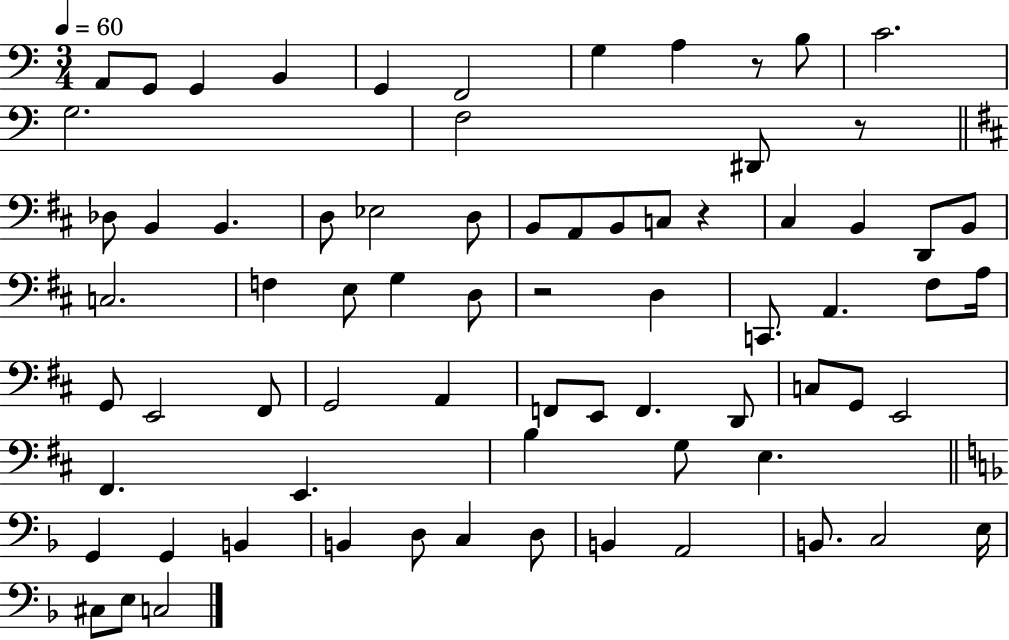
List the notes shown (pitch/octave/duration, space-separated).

A2/e G2/e G2/q B2/q G2/q F2/h G3/q A3/q R/e B3/e C4/h. G3/h. F3/h D#2/e R/e Db3/e B2/q B2/q. D3/e Eb3/h D3/e B2/e A2/e B2/e C3/e R/q C#3/q B2/q D2/e B2/e C3/h. F3/q E3/e G3/q D3/e R/h D3/q C2/e. A2/q. F#3/e A3/s G2/e E2/h F#2/e G2/h A2/q F2/e E2/e F2/q. D2/e C3/e G2/e E2/h F#2/q. E2/q. B3/q G3/e E3/q. G2/q G2/q B2/q B2/q D3/e C3/q D3/e B2/q A2/h B2/e. C3/h E3/s C#3/e E3/e C3/h